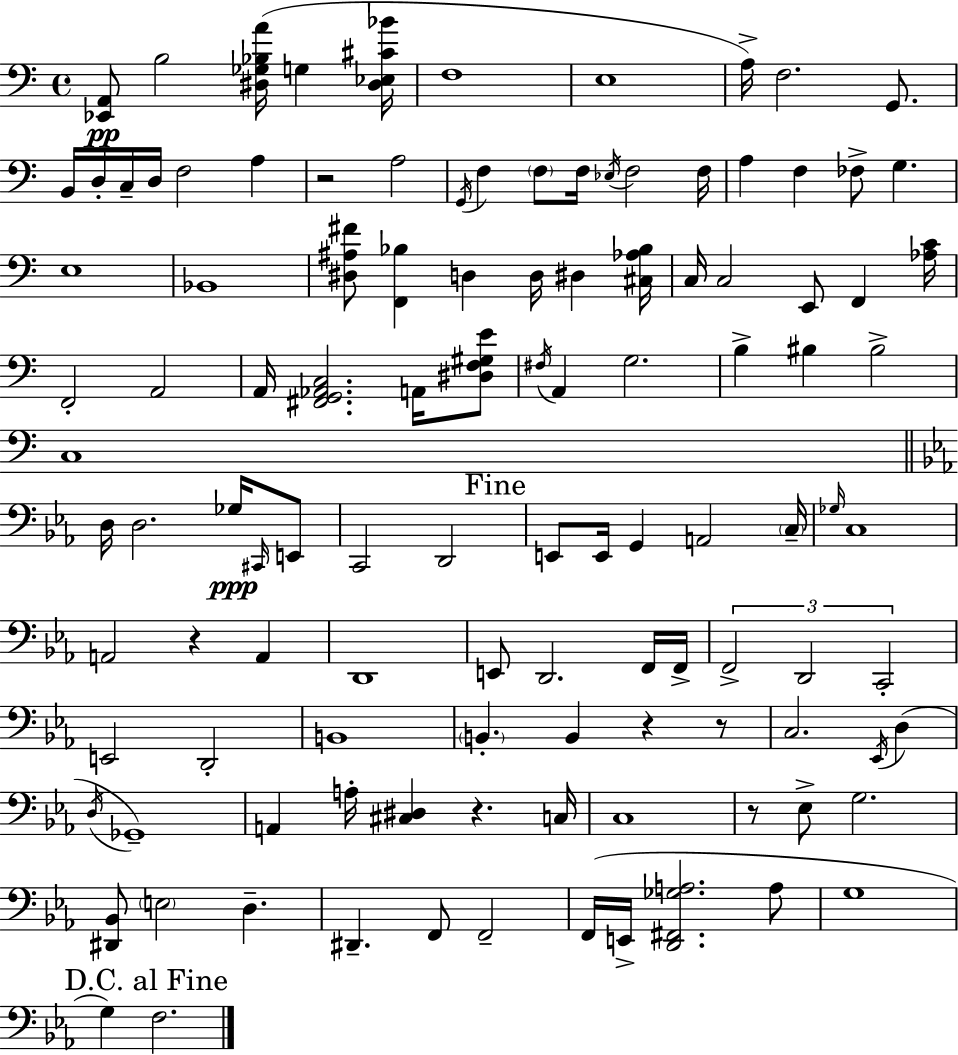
[Eb2,A2]/e B3/h [D#3,Gb3,Bb3,A4]/s G3/q [D#3,Eb3,C#4,Bb4]/s F3/w E3/w A3/s F3/h. G2/e. B2/s D3/s C3/s D3/s F3/h A3/q R/h A3/h {G2/s} F3/q F3/e F3/s {Eb3/s} F3/h F3/s A3/q F3/q Fb3/e G3/q. E3/w Bb2/w [D#3,A#3,F#4]/e [F2,Bb3]/q D3/q D3/s D#3/q [C#3,Ab3,Bb3]/s C3/s C3/h E2/e F2/q [Ab3,C4]/s F2/h A2/h A2/s [F#2,G2,Ab2,C3]/h. A2/s [D#3,F3,G#3,E4]/e {F#3/s} A2/q G3/h. B3/q B#3/q B#3/h C3/w D3/s D3/h. Gb3/s {C#2/s} E2/e C2/h D2/h E2/e E2/s G2/q A2/h C3/s {Gb3/s} C3/w A2/h R/q A2/q D2/w E2/e D2/h. F2/s F2/s 3(F2/h D2/h C2/h) E2/h D2/h B2/w B2/q. B2/q R/q R/e C3/h. {Eb2/s} D3/q {D3/s} Gb2/w A2/q A3/s [C#3,D#3]/q R/q. C3/s C3/w R/e Eb3/e G3/h. [D#2,Bb2]/e E3/h D3/q. D#2/q. F2/e F2/h F2/s E2/s [D2,F#2,Gb3,A3]/h. A3/e G3/w G3/q F3/h.